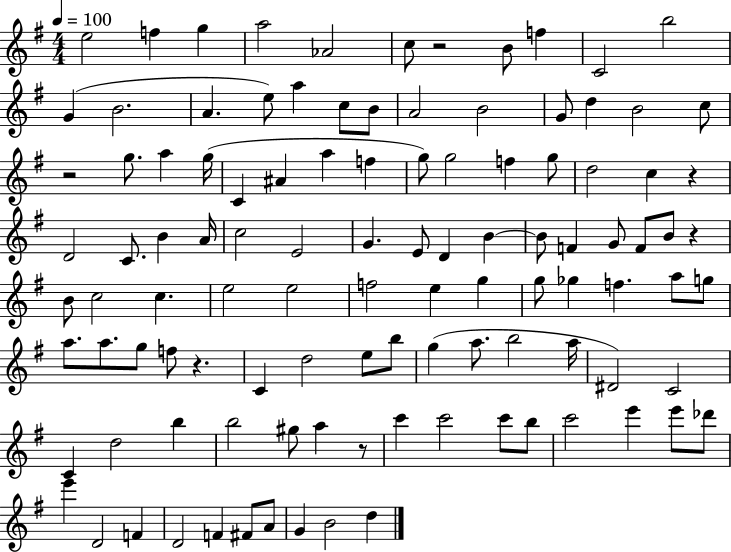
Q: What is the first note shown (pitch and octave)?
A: E5